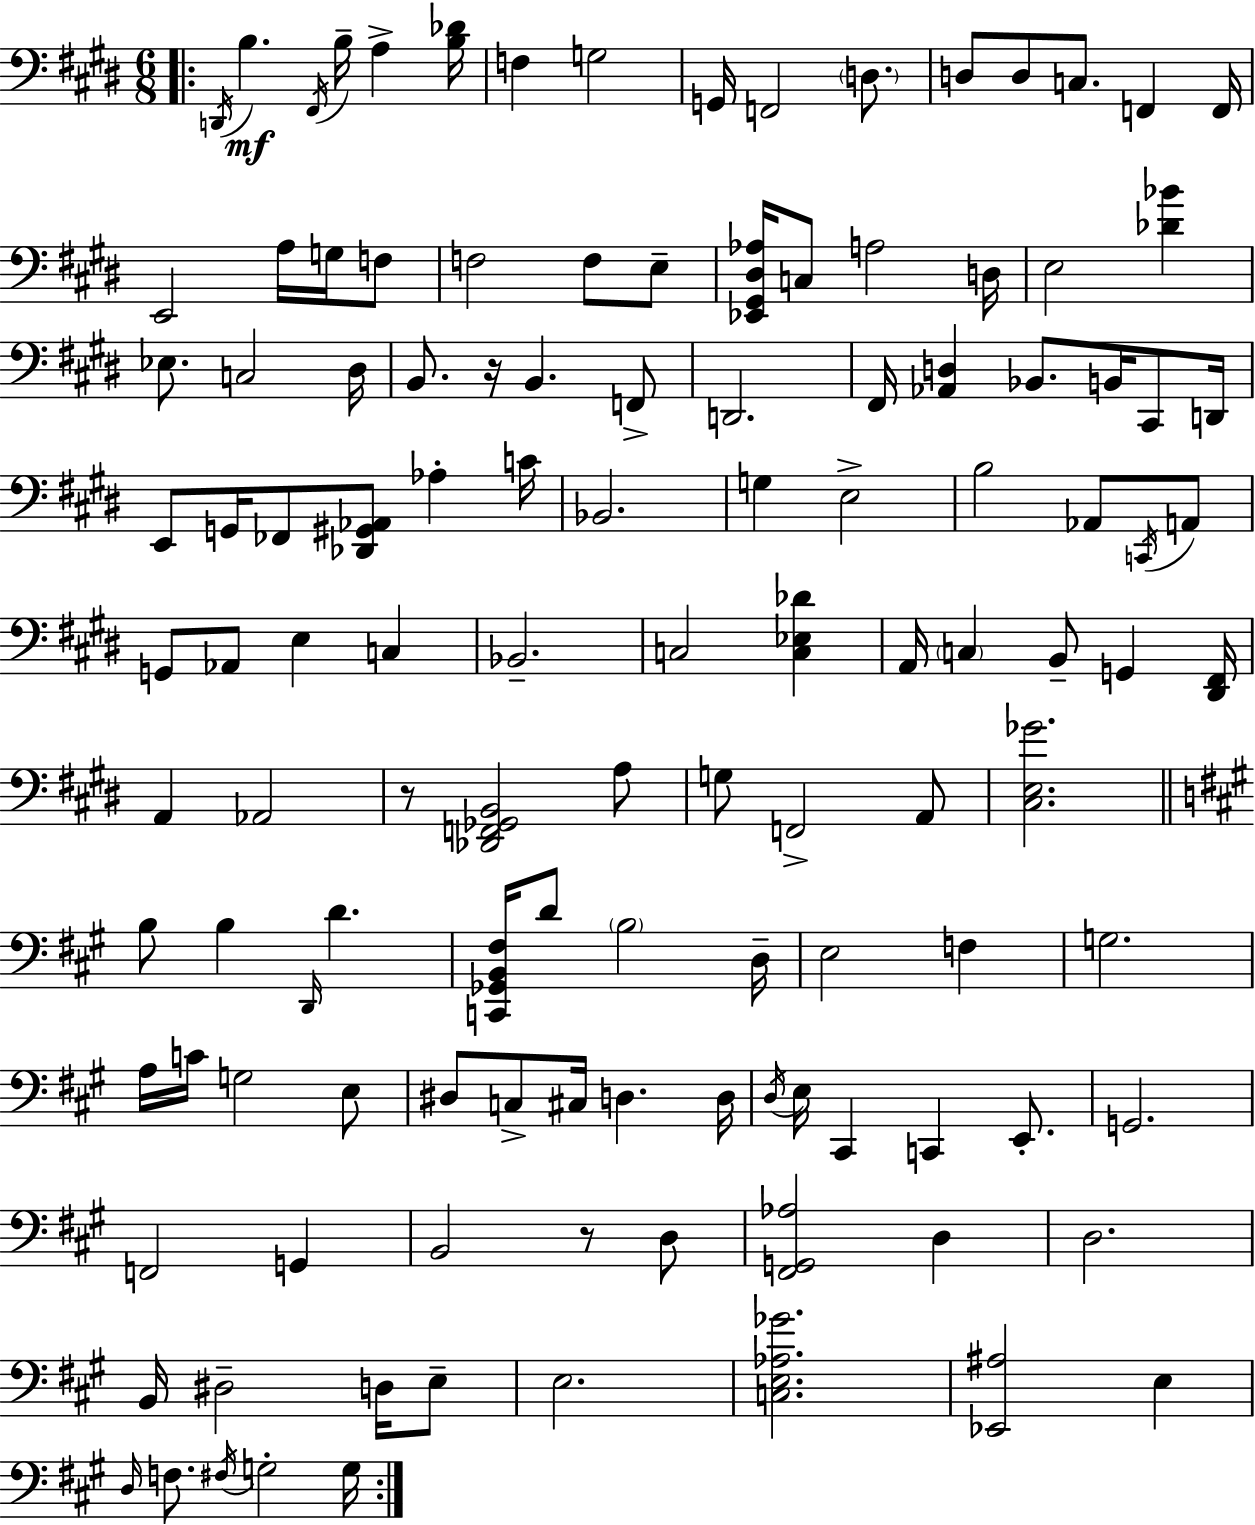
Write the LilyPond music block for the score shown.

{
  \clef bass
  \numericTimeSignature
  \time 6/8
  \key e \major
  \repeat volta 2 { \bar ".|:" \acciaccatura { d,16 }\mf b4. \acciaccatura { fis,16 } b16-- a4-> <b des'>16 | f4 g2 | g,16 f,2 \parenthesize d8. | d8 d8 c8. f,4 f,16 | \break e,2 a16 g16 f8 | f2 f8 e8-- | <ees, gis, dis aes>16 c8 a2 d16 | e2 <des' bes'>4 | \break ees8. c2 dis16 | b,8. r16 b,4. f,8-> | d,2. | fis,16 <aes, d>4 bes,8. b,16 cis,8 d,16 | \break e,8 g,16 fes,8 <des, gis, aes,>8 aes4-. c'16 | bes,2. | g4 e2-> | b2 aes,8 \acciaccatura { c,16 } a,8 | \break g,8 aes,8 e4 c4 | bes,2.-- | c2 <c ees des'>4 | a,16 \parenthesize c4 b,8-- g,4 <dis, fis,>16 | \break a,4 aes,2 | r8 <des, f, ges, b,>2 a8 | g8 f,2-> a,8 | <cis e ges'>2. | \break \bar "||" \break \key a \major b8 b4 \grace { d,16 } d'4. | <c, ges, b, fis>16 d'8 \parenthesize b2 d16-- | e2 f4 | g2. | \break a16 c'16 g2 e8 | dis8 c8-> cis16 d4. d16 | \acciaccatura { d16 } e16 cis,4 c,4 e,8.-. | g,2. | \break f,2 g,4 | b,2 r8 d8 | <fis, g, aes>2 d4 | d2. | \break b,16 dis2-- d16 e8-- | e2. | <c e aes ges'>2. | <ees, ais>2 e4 | \break \grace { d16 } f8. \acciaccatura { fis16 } g2-. g16 | }
}